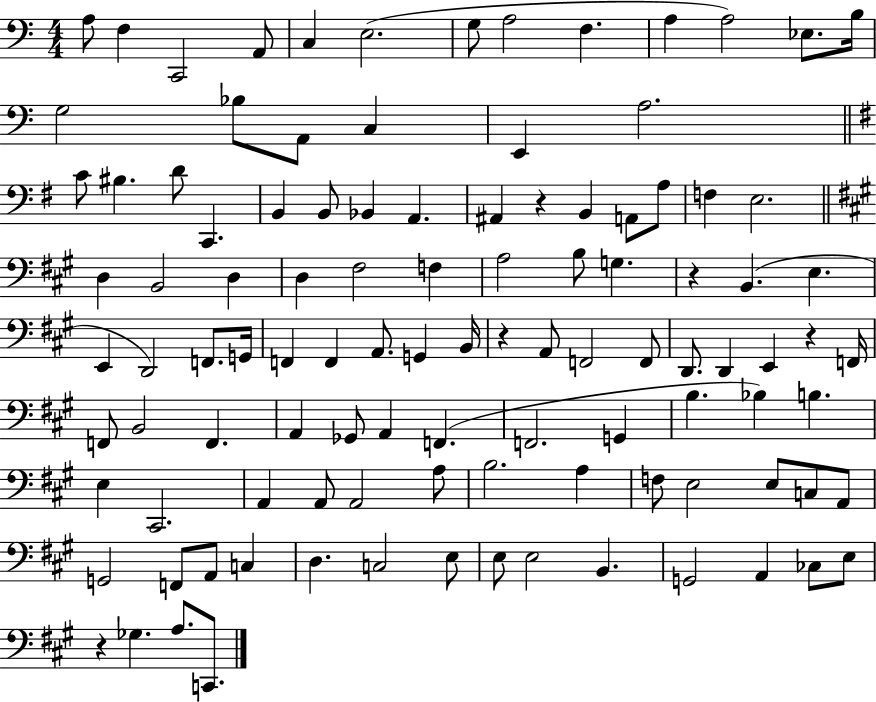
{
  \clef bass
  \numericTimeSignature
  \time 4/4
  \key c \major
  a8 f4 c,2 a,8 | c4 e2.( | g8 a2 f4. | a4 a2) ees8. b16 | \break g2 bes8 a,8 c4 | e,4 a2. | \bar "||" \break \key e \minor c'8 bis4. d'8 c,4. | b,4 b,8 bes,4 a,4. | ais,4 r4 b,4 a,8 a8 | f4 e2. | \break \bar "||" \break \key a \major d4 b,2 d4 | d4 fis2 f4 | a2 b8 g4. | r4 b,4.( e4. | \break e,4 d,2) f,8. g,16 | f,4 f,4 a,8. g,4 b,16 | r4 a,8 f,2 f,8 | d,8. d,4 e,4 r4 f,16 | \break f,8 b,2 f,4. | a,4 ges,8 a,4 f,4.( | f,2. g,4 | b4. bes4) b4. | \break e4 cis,2. | a,4 a,8 a,2 a8 | b2. a4 | f8 e2 e8 c8 a,8 | \break g,2 f,8 a,8 c4 | d4. c2 e8 | e8 e2 b,4. | g,2 a,4 ces8 e8 | \break r4 ges4. a8. c,8. | \bar "|."
}